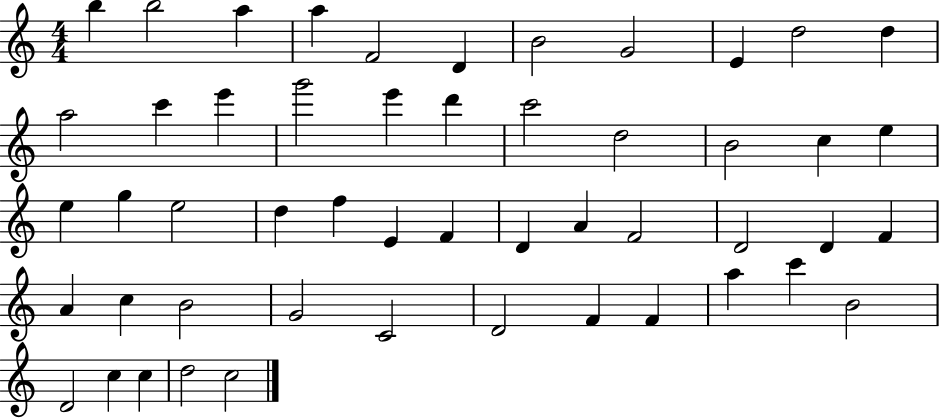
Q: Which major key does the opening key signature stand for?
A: C major